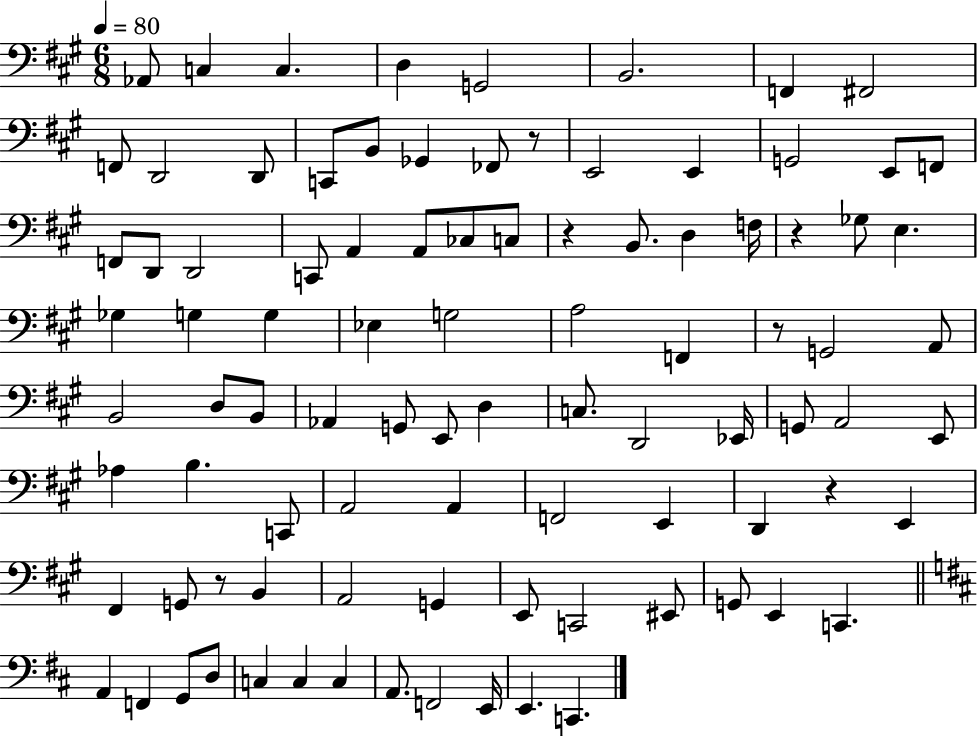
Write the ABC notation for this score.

X:1
T:
M:6/8
L:1/8
Q:1/4=80
K:A clef=bass
_A,, =C,2 =C,3 | D,2 =G,,4 | B,,6 | =F,,2 ^F,,4 |
=F,, D,,4 D,, | =C,, B,, _G,,2 _F,, z | E,,4 E,,2 | =G,,4 E,, =F,, |
=F,, D,, D,,4 | =C,, A,,2 A,, _C, =C, | z2 B,,3/2 D,2 =F,/2 | z2 _G, E,3 |
_G,2 =G,2 =G,2 | _E,2 =G,4 | A,4 =F,,2 | z =G,,4 A,, |
B,,4 D, B,, | _A,,2 =G,, E,, D,2 | =C,3/2 D,,4 _E,,/2 | =G,, A,,4 E,, |
_A,2 B,3 =C,, | A,,4 A,,2 | =F,,4 E,,2 | D,,2 z2 E,,2 |
F,,2 =G,, z B,,2 | A,,4 =G,,2 | E,, =C,,4 ^E,, | =G,, E,,2 =C,,3 ||
K:D clef=bass
A,,2 =F,,2 G,, D, | =C,2 =C,2 =C,2 | A,,3/2 =F,,4 E,,/2 | E,,3 =C,,3 |]